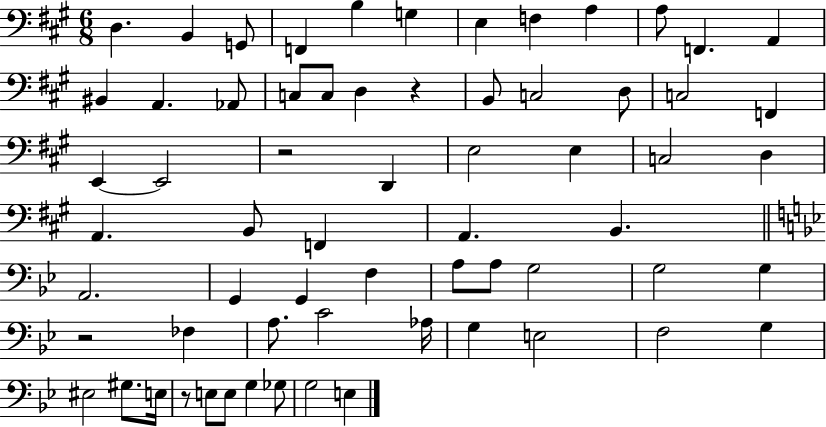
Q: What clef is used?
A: bass